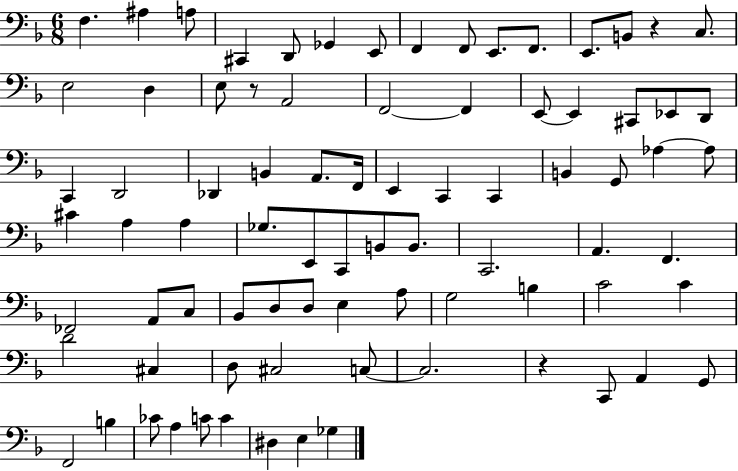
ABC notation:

X:1
T:
M:6/8
L:1/8
K:F clef=bass
F,3 ^A,2 =A, | ^C,,2 D,, _G,,2 E,, | F,,2 F,, E,,3/2 F,,3/2 | E,,3/2 =B,, z2 C,3/2 |
E,4 D,2 | E, z A,,4 | F,,4- F,,2 | E,,- E,,2 ^C,, _E,, D,, |
C,,2 D,,4 | _D,,2 =B,,2 A,,3/2 F,,/2 | E,,2 C,,2 C,,2 | =B,,2 G,, _A,2- _A, |
^C2 A,2 A,2 | _G,3/2 E,, C,, =B,, =B,,3/2 | C,,6 | A,,3 F,,3 |
_F,,4 A,, C, | B,, D, D, E,2 A, | G,4 =B,2 | C4 C2 |
D4 ^C,2 | D, ^C,4 =C,- | C,6 | z2 C,, A,,2 G,, |
F,,4 =B,2 | _C A,2 =C =C2 | ^D,2 E,2 _G,2 |]